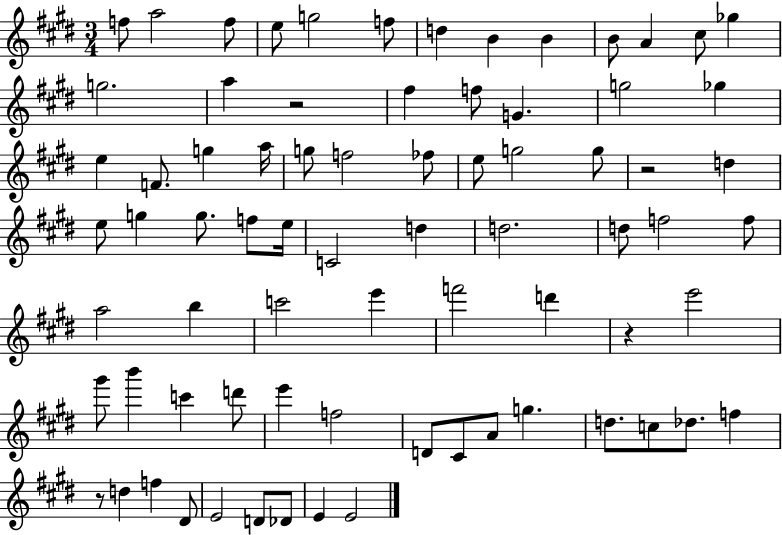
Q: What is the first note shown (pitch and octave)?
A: F5